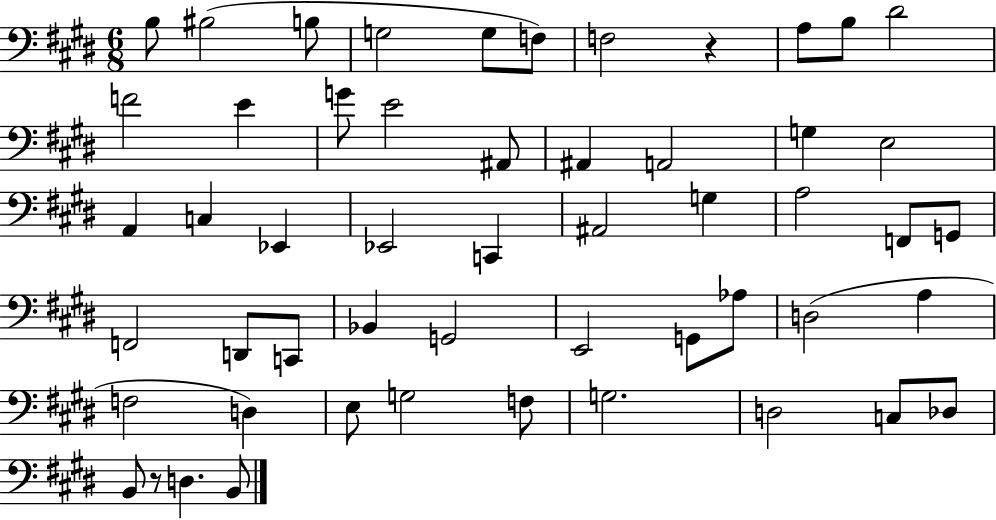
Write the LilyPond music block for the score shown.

{
  \clef bass
  \numericTimeSignature
  \time 6/8
  \key e \major
  b8 bis2( b8 | g2 g8 f8) | f2 r4 | a8 b8 dis'2 | \break f'2 e'4 | g'8 e'2 ais,8 | ais,4 a,2 | g4 e2 | \break a,4 c4 ees,4 | ees,2 c,4 | ais,2 g4 | a2 f,8 g,8 | \break f,2 d,8 c,8 | bes,4 g,2 | e,2 g,8 aes8 | d2( a4 | \break f2 d4) | e8 g2 f8 | g2. | d2 c8 des8 | \break b,8 r8 d4. b,8 | \bar "|."
}